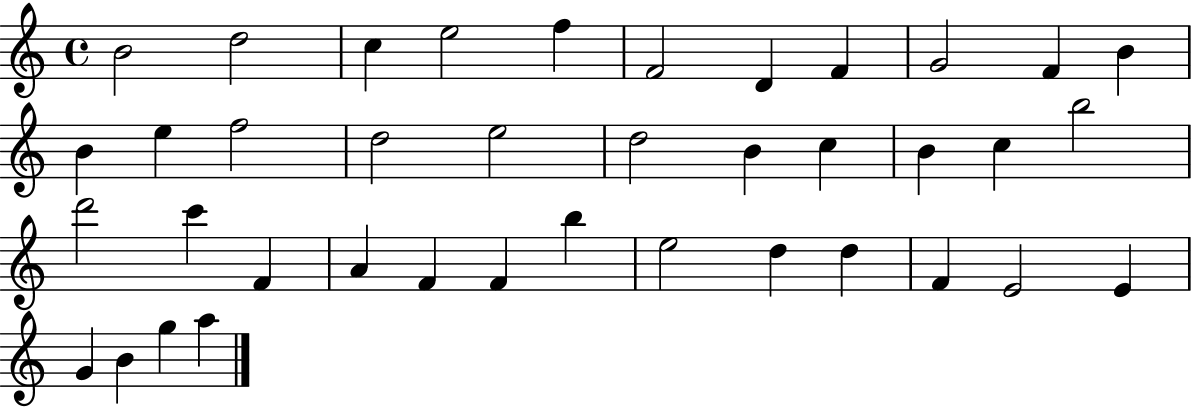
{
  \clef treble
  \time 4/4
  \defaultTimeSignature
  \key c \major
  b'2 d''2 | c''4 e''2 f''4 | f'2 d'4 f'4 | g'2 f'4 b'4 | \break b'4 e''4 f''2 | d''2 e''2 | d''2 b'4 c''4 | b'4 c''4 b''2 | \break d'''2 c'''4 f'4 | a'4 f'4 f'4 b''4 | e''2 d''4 d''4 | f'4 e'2 e'4 | \break g'4 b'4 g''4 a''4 | \bar "|."
}